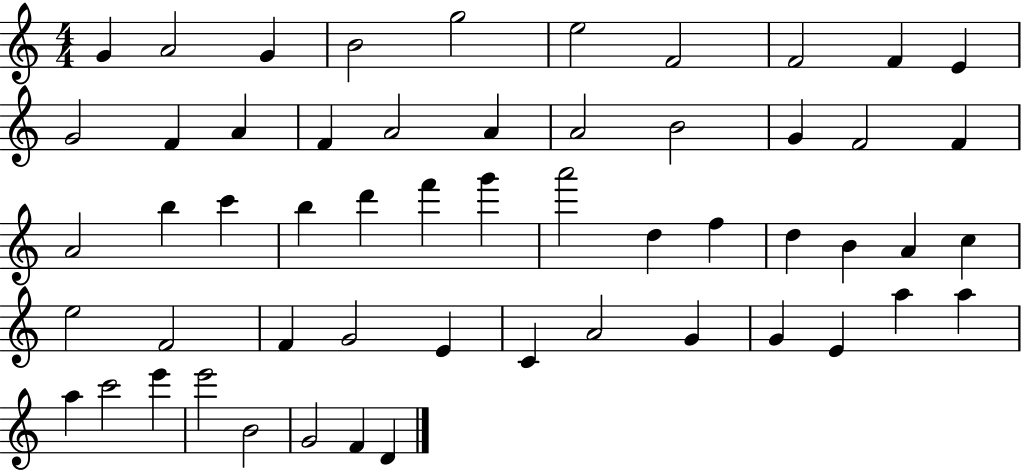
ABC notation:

X:1
T:
M:4/4
L:1/8
K:C
G2 A4 G2 | B4 g4 | e4 F4 | F4 F2 E2 |
G4 F2 A2 | F2 A4 A2 | A4 B4 | G2 F4 F2 |
A4 b2 c'2 | b2 d'2 f'2 g'2 | a'4 d2 f2 | d2 B2 A2 c2 |
e4 F4 | F2 G4 E2 | C2 A4 G2 | G2 E2 a2 a2 |
a2 c'4 e'2 | e'4 B4 | G4 F2 D2 |]